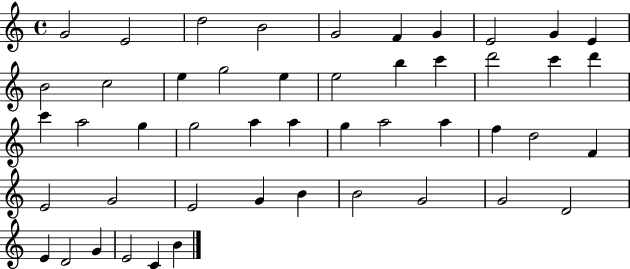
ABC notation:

X:1
T:
M:C
L:1/8
K:C
G4 E4 | d4 B4 | G4 F2 G2 | E4 G2 E2 |
B4 c4 | e2 g4 e2 | e4 b2 c'2 | d'4 c'2 d'2 |
c'2 a4 g2 | g4 a2 a2 | g2 a4 a2 | f2 d4 F2 |
E4 G4 | E4 G2 B2 | B4 G4 | G4 D4 |
E2 D4 G2 | E4 C2 B2 |]